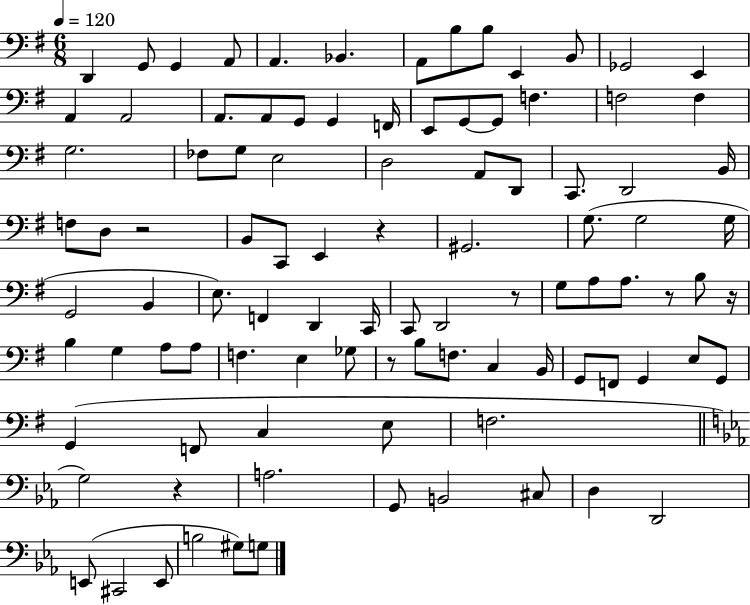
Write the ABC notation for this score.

X:1
T:
M:6/8
L:1/8
Q:1/4=120
K:G clef=bass
D,,2 G,, G,,2 A,, | A,,3 _B,,3 | A,, B, B, E,,2 B,, | _G,,4 E,,2 |
A,,2 A,,4 | A,,3/2 A,, G,, G,,2 =F,,/2 | E,, G,,- G,, =F,3 | =F,4 =F,2 |
G,6 | _F, G, E,4 | D,4 A,, D,, | C,,3/2 D,,4 B,,/2 |
=F, D, z4 | B,, C,, E,,2 z2 | ^G,,6 | (G,3/2 G,4 G,/2 |
G,,4 B,,2 | E,3/2) =F,,2 D,,2 C,,/2 | C,, D,,4 z | G, A, A,3/2 z B, z/2 |
B,2 G,2 A, A, | =F,3 E,2 _G, | z B, =F,3/2 C,2 B,,/2 | G,, =F,, G,,2 E, G,, |
(G,,2 =F,, C,2 E, | =F,6 ||
K:Eb clef=bass
G,4) z2 | =A,6 | G,, =B,,4 ^C, | D,2 D,,4 |
(=E,, ^C,,4 =E,, | =B,4 ^G,) =G, |]